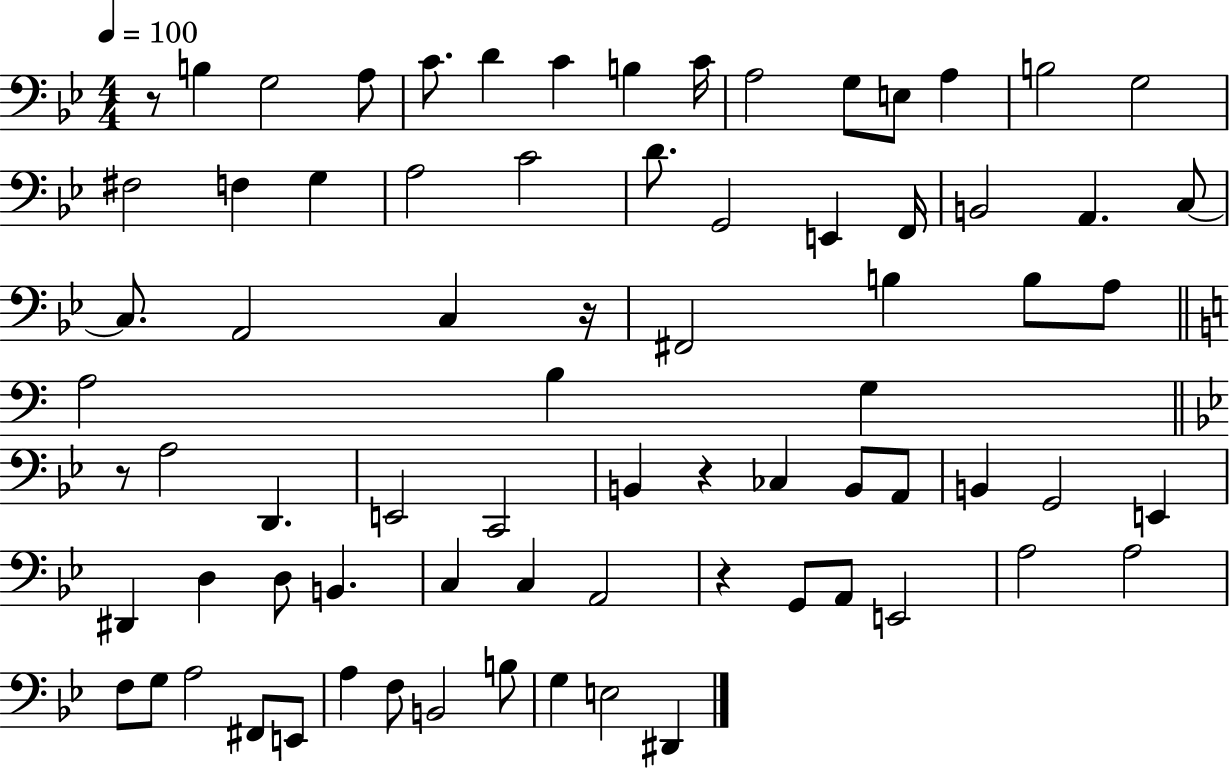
R/e B3/q G3/h A3/e C4/e. D4/q C4/q B3/q C4/s A3/h G3/e E3/e A3/q B3/h G3/h F#3/h F3/q G3/q A3/h C4/h D4/e. G2/h E2/q F2/s B2/h A2/q. C3/e C3/e. A2/h C3/q R/s F#2/h B3/q B3/e A3/e A3/h B3/q G3/q R/e A3/h D2/q. E2/h C2/h B2/q R/q Cb3/q B2/e A2/e B2/q G2/h E2/q D#2/q D3/q D3/e B2/q. C3/q C3/q A2/h R/q G2/e A2/e E2/h A3/h A3/h F3/e G3/e A3/h F#2/e E2/e A3/q F3/e B2/h B3/e G3/q E3/h D#2/q